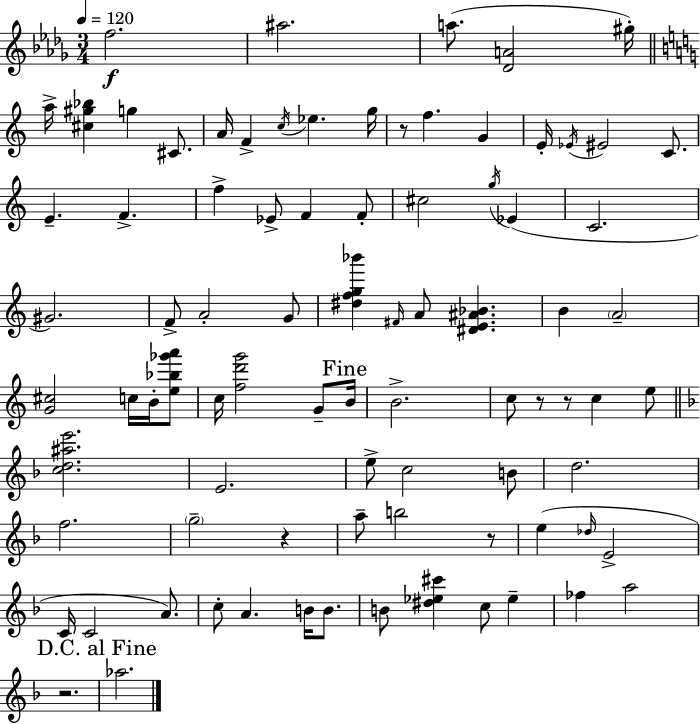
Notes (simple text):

F5/h. A#5/h. A5/e. [Db4,A4]/h G#5/s A5/s [C#5,G#5,Bb5]/q G5/q C#4/e. A4/s F4/q {C5/s} Eb5/q. G5/s R/e F5/q. G4/q E4/s {Eb4/s} E#4/h C4/e. E4/q. F4/q. F5/q Eb4/e F4/q F4/e C#5/h {G5/s} Eb4/q C4/h. G#4/h. F4/e A4/h G4/e [D#5,F5,G5,Bb6]/q {F#4/s} A4/e [D#4,E4,A#4,Bb4]/q. B4/q A4/h [G4,C#5]/h C5/s B4/s [E5,Bb5,Gb6,A6]/e C5/s [F5,D6,G6]/h G4/e B4/s B4/h. C5/e R/e R/e C5/q E5/e [C5,D5,A#5,E6]/h. E4/h. E5/e C5/h B4/e D5/h. F5/h. G5/h R/q A5/e B5/h R/e E5/q {Db5/s} E4/h C4/s C4/h A4/e. C5/e A4/q. B4/s B4/e. B4/e [D#5,Eb5,C#6]/q C5/e Eb5/q Fb5/q A5/h R/h. Ab5/h.